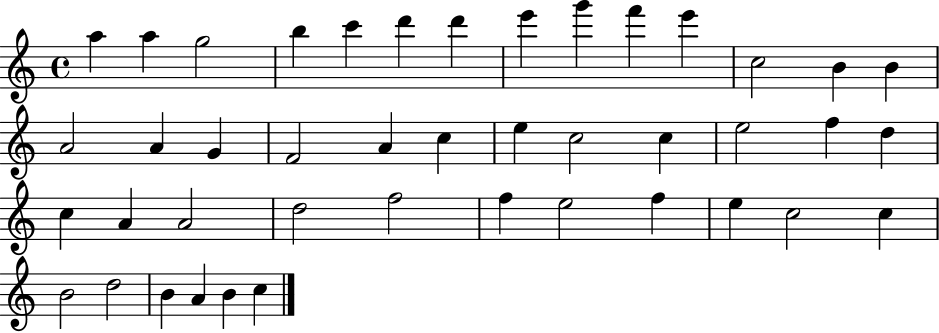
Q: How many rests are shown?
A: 0